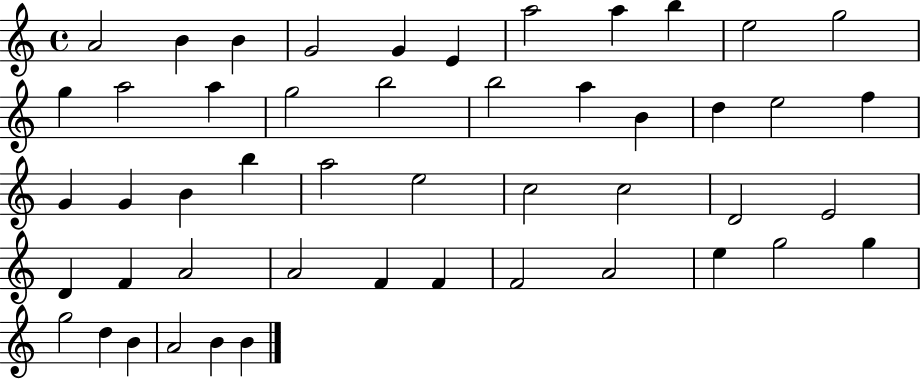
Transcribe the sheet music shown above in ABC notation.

X:1
T:
M:C
L:1/8
K:C
A4 B2 B2 | G4 G2 E2 | a4 a2 b2 | e4 g4 |
g2 a4 a2 | g4 b4 | b4 a2 B2 | d2 e4 f2 |
G2 G2 B2 b2 | a4 e4 | c4 c4 | D4 E4 |
D2 F2 A4 | A4 F2 F2 | F4 A4 | e2 g4 g2 |
g4 d2 B2 | A4 B2 B2 |]